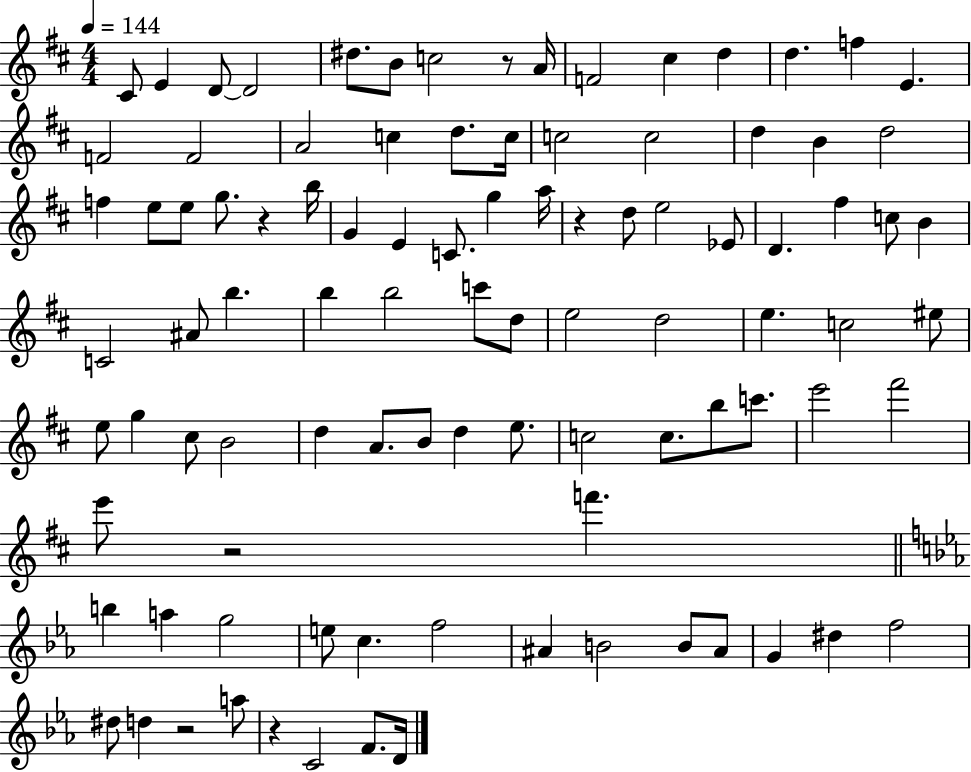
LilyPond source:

{
  \clef treble
  \numericTimeSignature
  \time 4/4
  \key d \major
  \tempo 4 = 144
  cis'8 e'4 d'8~ d'2 | dis''8. b'8 c''2 r8 a'16 | f'2 cis''4 d''4 | d''4. f''4 e'4. | \break f'2 f'2 | a'2 c''4 d''8. c''16 | c''2 c''2 | d''4 b'4 d''2 | \break f''4 e''8 e''8 g''8. r4 b''16 | g'4 e'4 c'8. g''4 a''16 | r4 d''8 e''2 ees'8 | d'4. fis''4 c''8 b'4 | \break c'2 ais'8 b''4. | b''4 b''2 c'''8 d''8 | e''2 d''2 | e''4. c''2 eis''8 | \break e''8 g''4 cis''8 b'2 | d''4 a'8. b'8 d''4 e''8. | c''2 c''8. b''8 c'''8. | e'''2 fis'''2 | \break e'''8 r2 f'''4. | \bar "||" \break \key c \minor b''4 a''4 g''2 | e''8 c''4. f''2 | ais'4 b'2 b'8 ais'8 | g'4 dis''4 f''2 | \break dis''8 d''4 r2 a''8 | r4 c'2 f'8. d'16 | \bar "|."
}